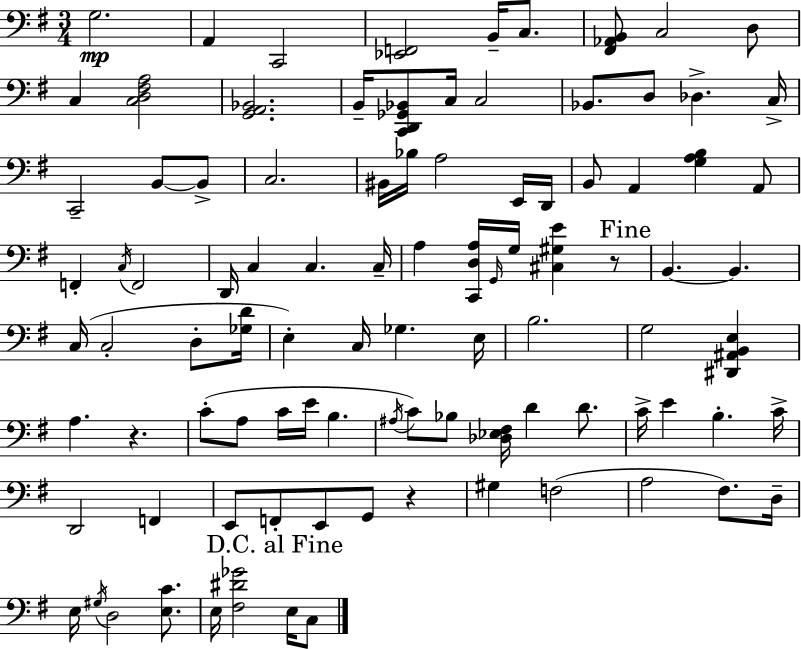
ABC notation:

X:1
T:
M:3/4
L:1/8
K:Em clef=bass
!mp!G,6 | A,,2 C,,4 | [_E,,=F,,]4 !tenuto!B,,/2 C,3/2 | [F,,_A,,B,,] C,4 D, |
C,2 [C,D,F,A,]4 | [G,,A,,_B,,]6 | !tenuto!B,,/2 [C,,D,,_G,,_B,,] C,/2 C,4 | _B,,3/2 D, !accent!_D,3 !accent!C,/2 |
!tenuto!C,,4 B,,- !accent!B,, | C,6 | ^B,,/2 _B,/2 A,4 E,,/2 D,,/2 | B,, A,,2 [G,A,B,]2 A,, |
.=F,,2 {/C,/2} =F,,4 | D,,/2 C,2 C,3 !tenuto!C,/2 | A,2 [C,,D,A,]/2 {G,,/2} G,/2 [^C,^G,E]2 z "^Fine"| B,,3- B,,3 |
(C,/2 .C,4 .D, [_G,D]/2 | .E,2) C,/2 _G,3 E,/2 | B,6 | G,4 [^D,,^A,,B,,E,]2 |
A,3 z3 | (.C A, C/2 E/2 B,3 | {/^A,/2} C) _B, [_D,_E,F,]/2 =D2 =D3/2 | !accent!C/2 E2 .B,3 !accent!C/2 |
D,,4 =F,,2 | E,, .=F,, E,, G,, z2 | ^G,2 (=F,4 | A,4 F,3/2) !tenuto!D,/2 |
E,/2 {/^G,/2} D,4 [E,C]3/2 | E,/2 [F,^D_G]4 E,/2 C, "^D.C. al Fine"|]